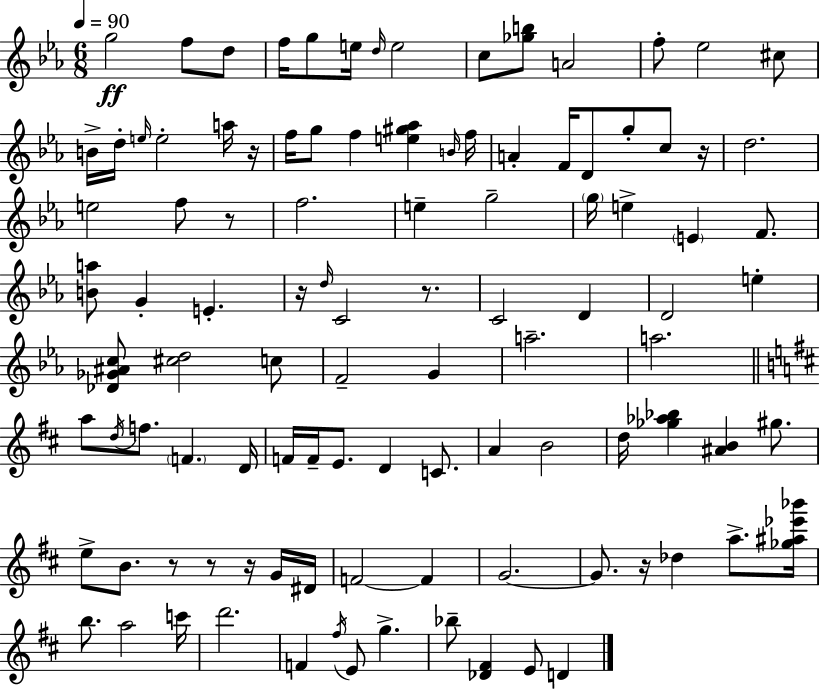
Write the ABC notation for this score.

X:1
T:
M:6/8
L:1/8
Q:1/4=90
K:Cm
!ff!g4 f d | f/2 g =e/2 {d/2} =e4 | c [_g=b] =A4 | .f e4 ^c |
!accent!=B/2 .d/2 {=e/2} .=e4 =a/2 z/2 | f/2 g f2 [=e^ga]2 {=B/2} f/2 | .=A2 F/2 D .g c z/2 | d6 |
=e4 f z | f6 | !tenuto!=e2 !tenuto!g4 | g/2 !accent!=e2 =E2 F3/2 |
[=B=a] .G2 .=E3 | z/2 {d/2} C4 z3/2 | C4 D2 | D4 .=e2 |
[_D_G^Ac] [^c=d]4 =c | !tenuto!F4 G2 | !tenuto!=a6 | =a6 ||
K:D
a {/d/2} =f3/2 =F3 D/2 | =F/2 !tenuto!=F/2 E3/2 D2 =C3/2 | A2 B4 | d/2 [_g_a_b]2 [^A=B]2 ^g3/2 |
!accent!e B3/2 z z z/2 G/2 ^D/2 | =F4- =F2 | G6- | G3/2 z/2 _d2 !accent!a3/2 [_g^a_e'_b']/2 |
b3/2 a4 =c'/2 | d'6 | =F2 {/^f/2} E !accent!g3 | !tenuto!_b [_DF]2 E =D2 |]